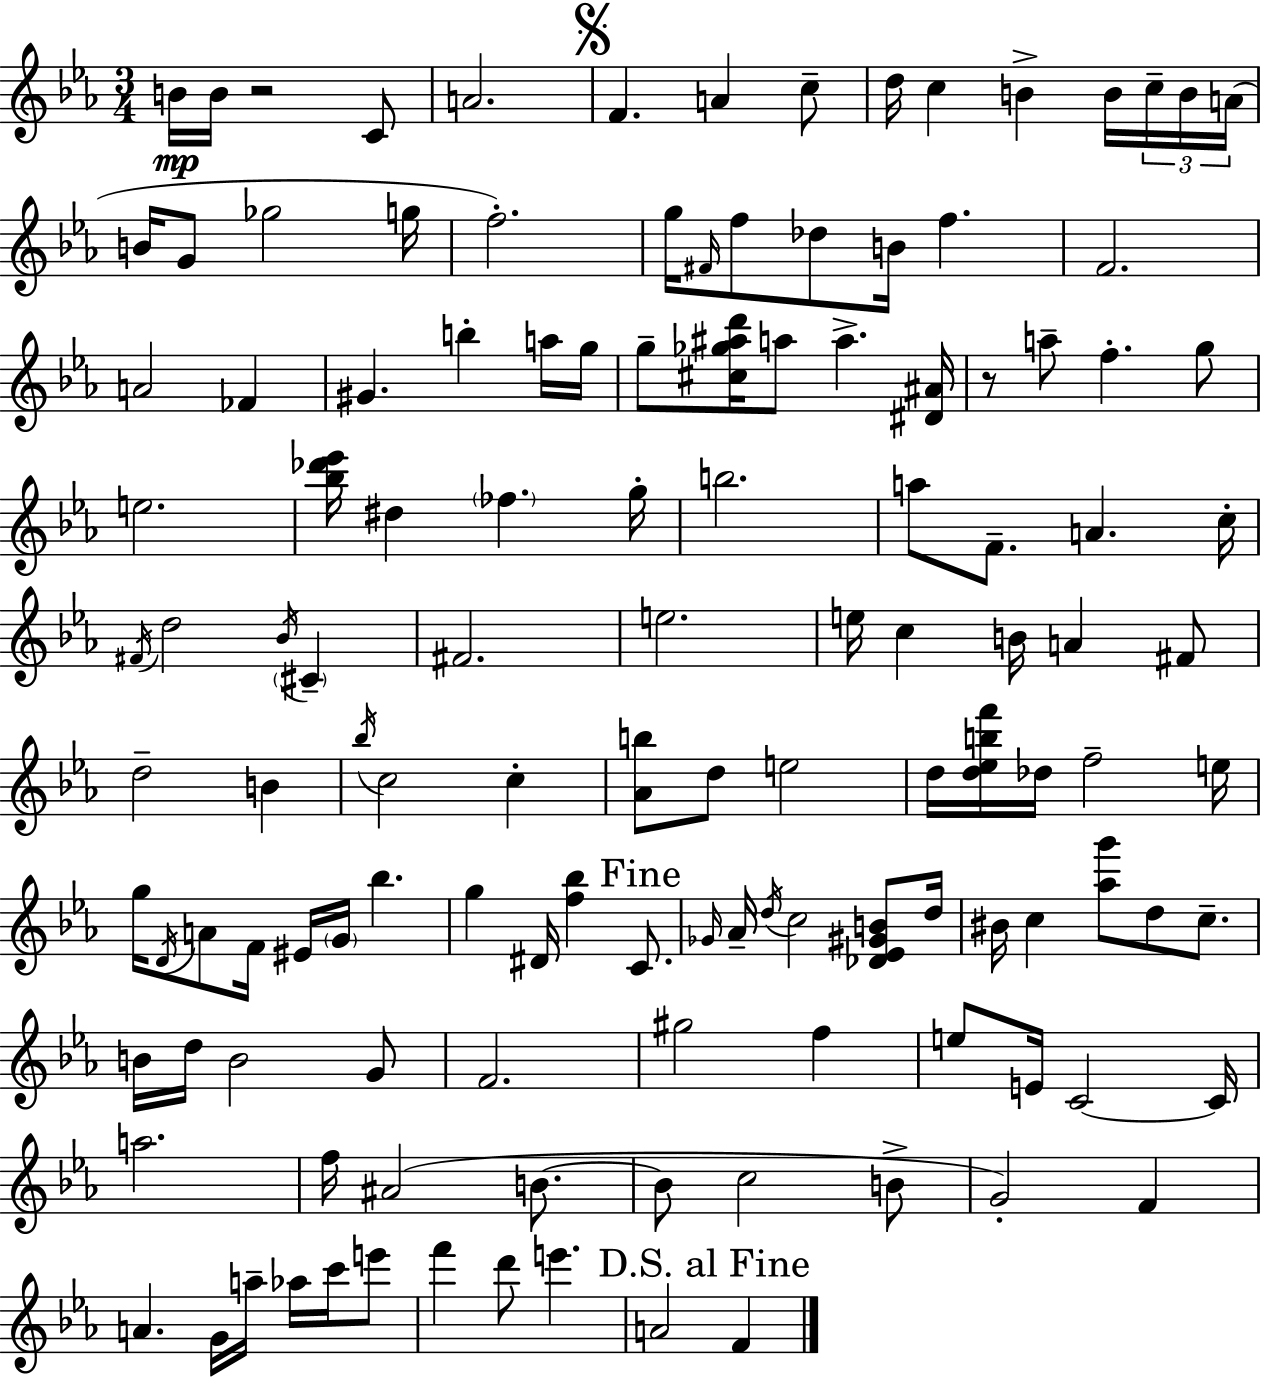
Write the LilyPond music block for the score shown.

{
  \clef treble
  \numericTimeSignature
  \time 3/4
  \key c \minor
  b'16\mp b'16 r2 c'8 | a'2. | \mark \markup { \musicglyph "scripts.segno" } f'4. a'4 c''8-- | d''16 c''4 b'4-> b'16 \tuplet 3/2 { c''16-- b'16 a'16( } | \break b'16 g'8 ges''2 g''16 | f''2.-.) | g''16 \grace { fis'16 } f''8 des''8 b'16 f''4. | f'2. | \break a'2 fes'4 | gis'4. b''4-. a''16 g''16 | g''8-- <cis'' ges'' ais'' d'''>16 a''8 a''4.-> <dis' ais'>16 | r8 a''8-- f''4.-. g''8 | \break e''2. | <bes'' des''' ees'''>16 dis''4 \parenthesize fes''4. g''16-. | b''2. | a''8 f'8.-- a'4. c''16-. | \break \acciaccatura { fis'16 } d''2 \acciaccatura { bes'16 } \parenthesize cis'4-- | fis'2. | e''2. | e''16 c''4 b'16 a'4 fis'8 | \break d''2-- b'4 | \acciaccatura { bes''16 } c''2 c''4-. | <aes' b''>8 d''8 e''2 | d''16 <d'' ees'' b'' f'''>16 des''16 f''2-- e''16 | \break g''16 \acciaccatura { d'16 } a'8 f'16 eis'16 \parenthesize g'16 bes''4. | g''4 dis'16 <f'' bes''>4 c'8. | \once \override Score.RehearsalMark.break-visibility = #begin-of-line-invisible \once \override Score.RehearsalMark.self-alignment-X = #RIGHT \mark "Fine" \grace { ges'16 } aes'16-- \acciaccatura { d''16 } c''2 <des' ees' gis' b'>8 d''16 | bis'16 c''4 <aes'' g'''>8 d''8 c''8.-- | \break b'16 d''16 b'2 g'8 | f'2. | gis''2 f''4 | e''8 e'16 c'2~ c'16 | \break a''2. | f''16 ais'2( b'8.~ | b'8 c''2 b'8-> | g'2-.) f'4 | \break a'4. g'16 a''16-- aes''16 c'''16 e'''8 | f'''4 d'''8 e'''4. | a'2 f'4 | \once \override Score.RehearsalMark.break-visibility = #begin-of-line-invisible \once \override Score.RehearsalMark.self-alignment-X = #RIGHT \mark "D.S. al Fine" \bar "|."
}